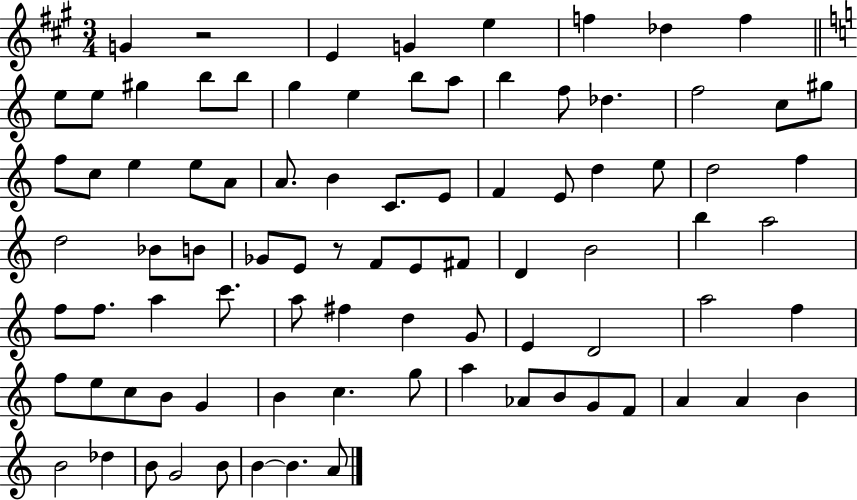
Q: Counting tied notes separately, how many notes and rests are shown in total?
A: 87